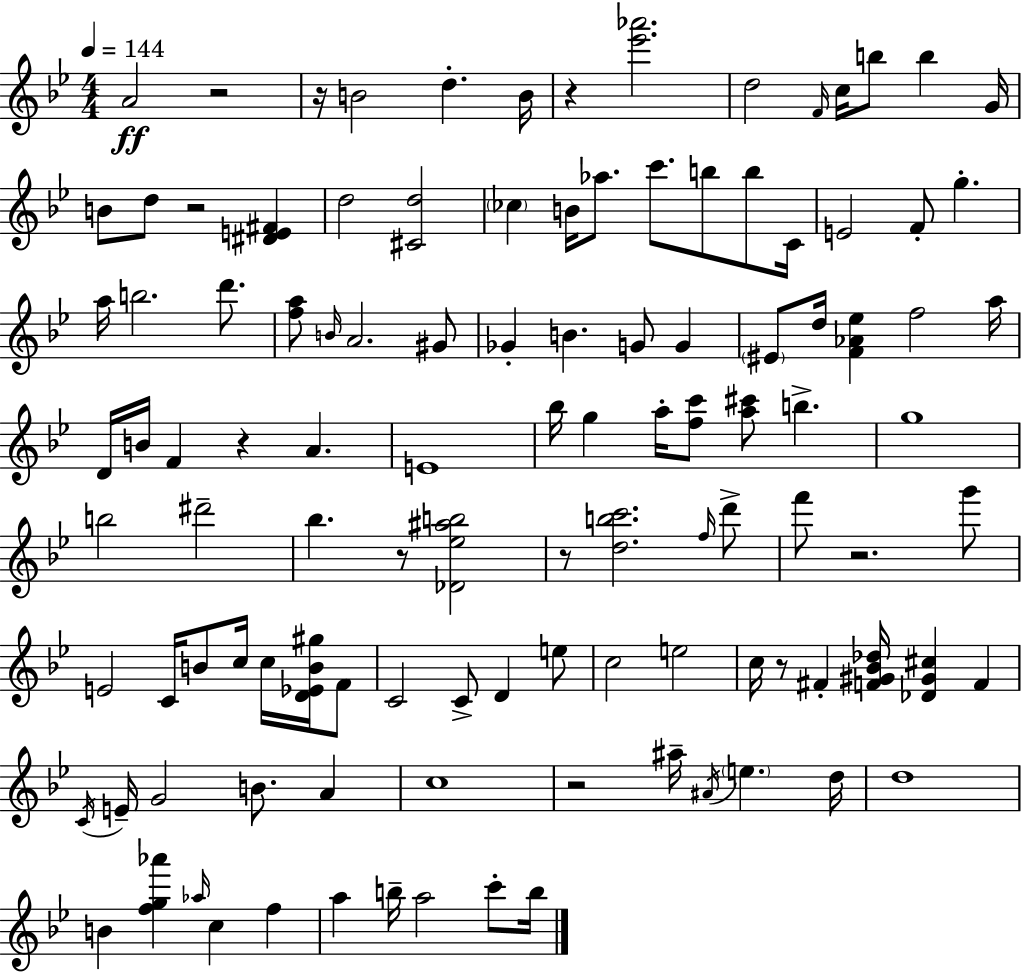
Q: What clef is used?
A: treble